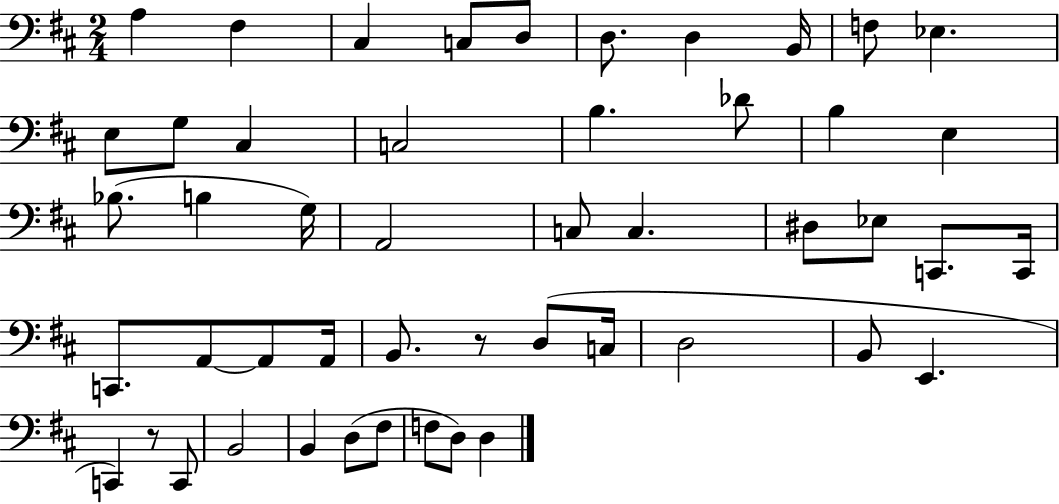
X:1
T:
M:2/4
L:1/8
K:D clef=bass
A,2 F,2 | C,2 =C, D, | D,3/2 D,2 B,,/2 | =F, _E,3 |
E, G, C,2 | =C,4 | B,3 _D | B,2 E,2 |
(_B,3/2 =B,2 G,/2) | A,,4 | =C, =C,3 | ^D, _E, =C,,3/2 =C,,/2 |
=C,,3/2 A,,- A,, A,,/2 | B,,3/2 z (D, =C,/2 | D,4 | B,, E,,3 |
=C,,2) z =C,, | B,,4 | B,,2 (D, F, | =F, D,) D,2 |]